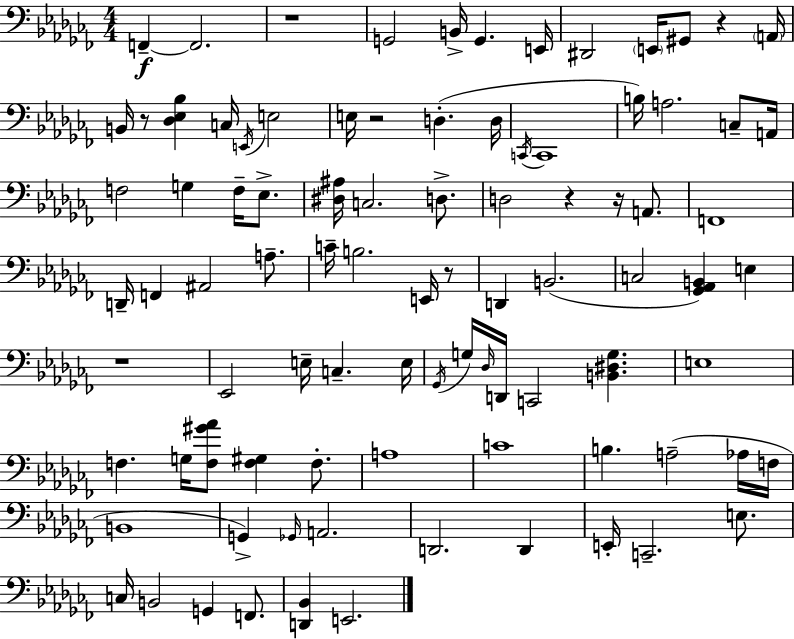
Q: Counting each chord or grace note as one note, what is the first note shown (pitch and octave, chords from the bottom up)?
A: F2